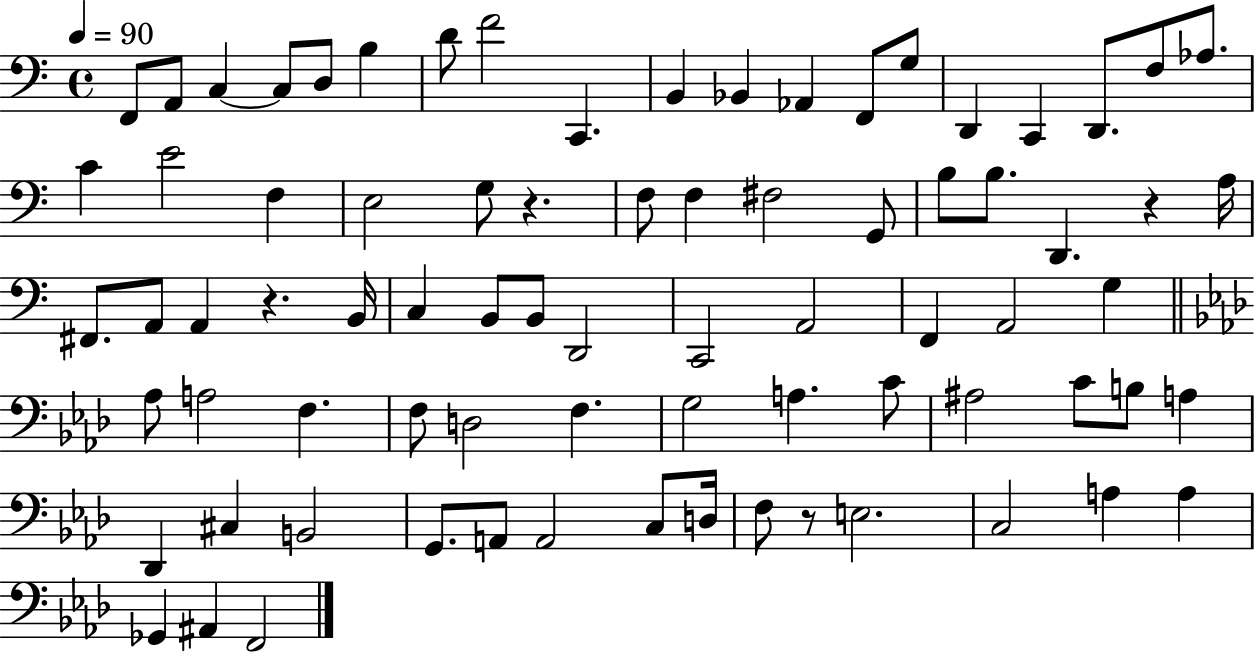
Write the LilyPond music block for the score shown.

{
  \clef bass
  \time 4/4
  \defaultTimeSignature
  \key c \major
  \tempo 4 = 90
  f,8 a,8 c4~ c8 d8 b4 | d'8 f'2 c,4. | b,4 bes,4 aes,4 f,8 g8 | d,4 c,4 d,8. f8 aes8. | \break c'4 e'2 f4 | e2 g8 r4. | f8 f4 fis2 g,8 | b8 b8. d,4. r4 a16 | \break fis,8. a,8 a,4 r4. b,16 | c4 b,8 b,8 d,2 | c,2 a,2 | f,4 a,2 g4 | \break \bar "||" \break \key f \minor aes8 a2 f4. | f8 d2 f4. | g2 a4. c'8 | ais2 c'8 b8 a4 | \break des,4 cis4 b,2 | g,8. a,8 a,2 c8 d16 | f8 r8 e2. | c2 a4 a4 | \break ges,4 ais,4 f,2 | \bar "|."
}